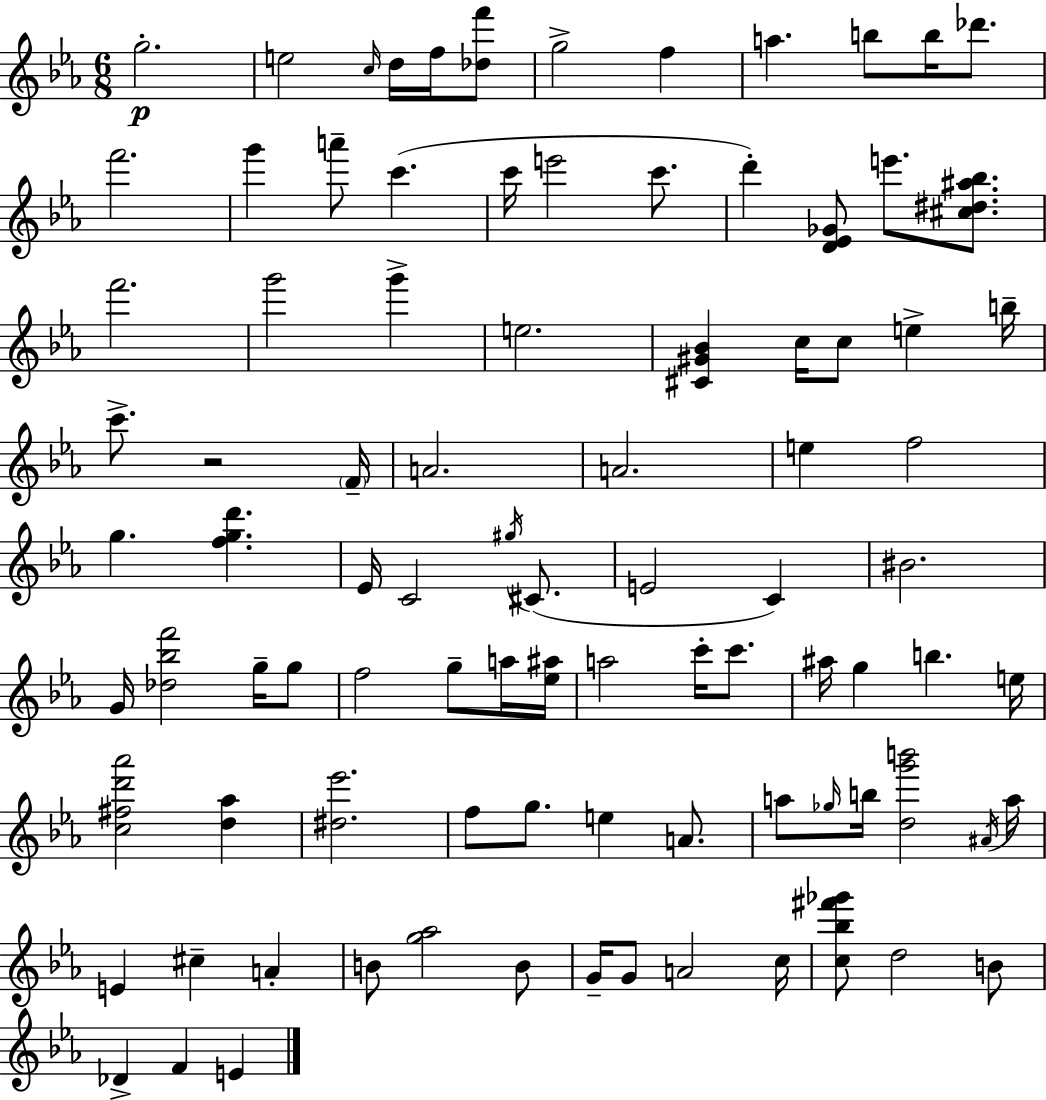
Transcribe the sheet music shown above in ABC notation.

X:1
T:
M:6/8
L:1/8
K:Cm
!p!.g6 | =e4 {c/2} d/2 f/2 [_df'] | !accent!g4 f2 | =a3 =b =b/2 _d'3/2 |
f'6 | g'2 !tenuto!=a' (c'3 | c'/2 =e'4 c'3/2 | .d'2) [DE_G] =e'3/2 [^c^d^ab]3/2 |
f'6 | g'4 !accent!g'2 | =e6 | [^C^GB]2 =c/2 =c !accent!=e2 !tenuto!=b/2 |
!accent!c'3/2 z4 !tenuto!F/2 | =A6 | =A6 | =e2 f4 |
g3 [fgd']3 | E/2 C4 {/^g/2} (^C3/2 | =E4 C2) | ^B6 |
G/2 [_dbf']4 !tenuto!g/2 g | f4 !tenuto!g =a/2 [e^a]/2 | =a4 .c'/2 c'3/2 | ^a/2 g2 =b3 =e/2 |
[c^fd'a']4 [da]2 | [^de']6 | f g3/2 =e2 =A3/2 | =a {_g/2} =b/2 [d=g'=b']4 {/^A/2} =a/2 |
=E2 !tenuto!^c2 .=A2 | =B [ga]4 =B | !tenuto!G/2 G =A4 c/2 | [cb^f'_g'] d4 =B |
!accent!_D2 F2 =E2 |]